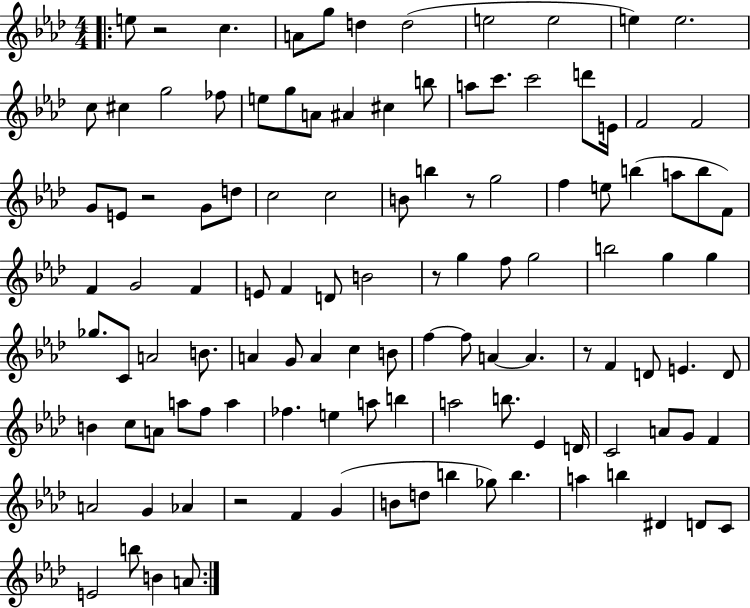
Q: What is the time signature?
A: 4/4